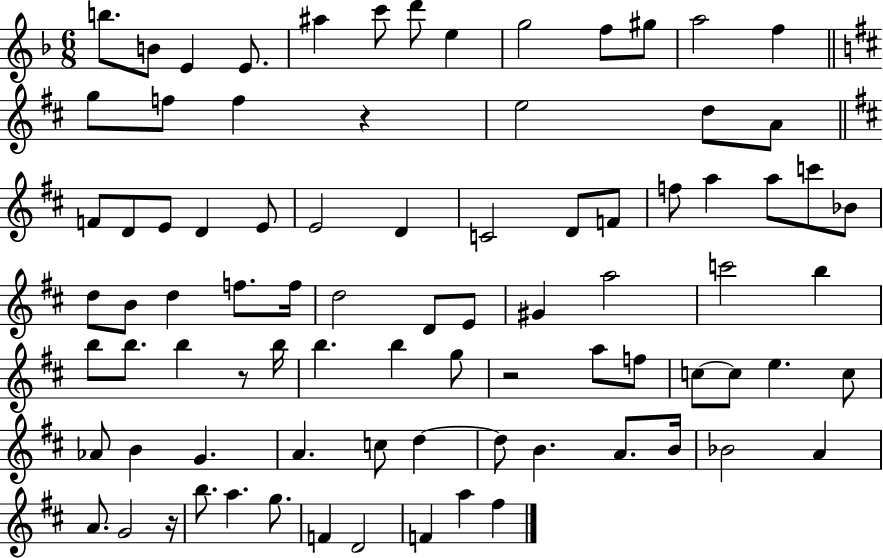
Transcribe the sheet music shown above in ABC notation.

X:1
T:
M:6/8
L:1/8
K:F
=b3/2 =B E2 E3/2 | ^a2 c' d' e2 | g4 f ^g | a4 f2 ||
K:D
g =f =f2 z2 | e4 d A ||
K:D
=F D E D2 E | E4 D2 | =C4 D =F | =f a2 a =c' _B |
d B d2 =f3/2 =f/2 | d4 D E | ^G2 a4 | =c'4 b2 |
b b3/2 b2 z b/2 | b3 b2 g | z4 a =f | =c- =c e3 =c |
_A B2 G3 | A3 =c d2- | d B3 A3/2 B/2 | _B4 A2 |
A3/2 G4 z/2 | b3/2 a3 g3/2 | =F2 D4 | =F2 a2 ^f2 |]